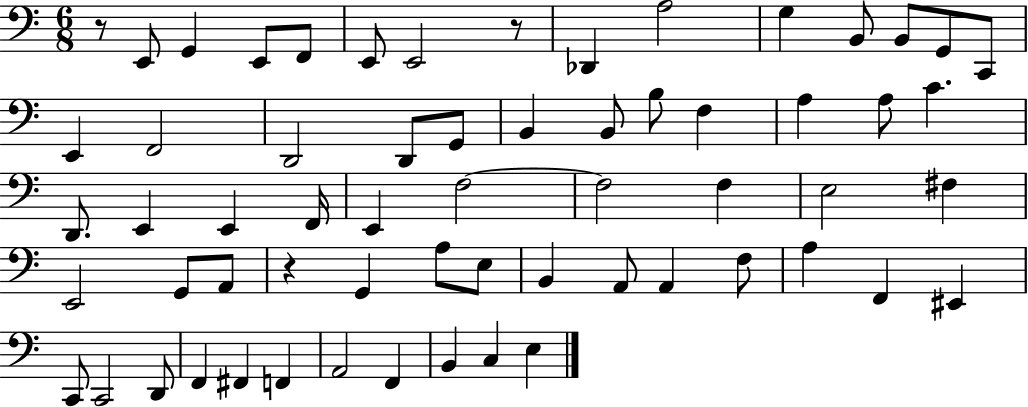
R/e E2/e G2/q E2/e F2/e E2/e E2/h R/e Db2/q A3/h G3/q B2/e B2/e G2/e C2/e E2/q F2/h D2/h D2/e G2/e B2/q B2/e B3/e F3/q A3/q A3/e C4/q. D2/e. E2/q E2/q F2/s E2/q F3/h F3/h F3/q E3/h F#3/q E2/h G2/e A2/e R/q G2/q A3/e E3/e B2/q A2/e A2/q F3/e A3/q F2/q E#2/q C2/e C2/h D2/e F2/q F#2/q F2/q A2/h F2/q B2/q C3/q E3/q